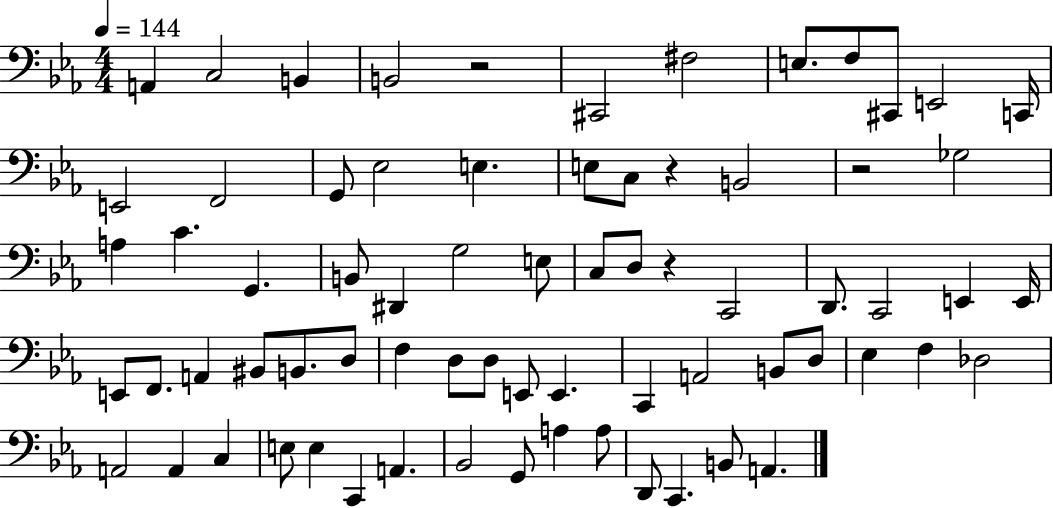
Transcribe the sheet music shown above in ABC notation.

X:1
T:
M:4/4
L:1/8
Q:1/4=144
K:Eb clef=bass
=A,,2 C,4 =B,,2 | =B,,4 z4 | ^C,,4 ^F,4 | =E,3/2 F, ^C,, =E,,4 =C,,/2 |
=E,,4 F,,4 | G,, E,4 =E,3 | =E, C, z2 =B,,4 | z4 _G,4 |
=A,2 C3 G,,3 | =B,, ^D,,2 G,4 =E, | C, D, z2 C,,4 | D,,3/2 C,,4 =E,,2 =E,,/2 |
=E,, F,,3/2 =A,,2 ^B,, =B,,3/2 D, | F,2 D, D, =E,, =E,,3 | C,,2 =A,,4 =B,, D, | E,2 F,2 _D,4 |
=A,,4 =A,,2 C,2 | =E, =E,2 C,,2 =A,,3 | B,,4 G,, =A,2 =A, | D,, C,,3 =B,, =A,,3 |]